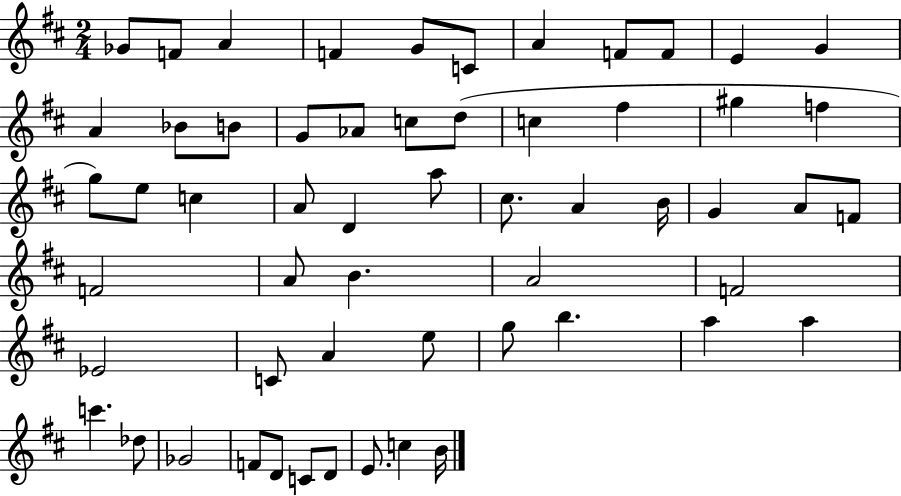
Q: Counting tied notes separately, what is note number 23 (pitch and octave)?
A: G5